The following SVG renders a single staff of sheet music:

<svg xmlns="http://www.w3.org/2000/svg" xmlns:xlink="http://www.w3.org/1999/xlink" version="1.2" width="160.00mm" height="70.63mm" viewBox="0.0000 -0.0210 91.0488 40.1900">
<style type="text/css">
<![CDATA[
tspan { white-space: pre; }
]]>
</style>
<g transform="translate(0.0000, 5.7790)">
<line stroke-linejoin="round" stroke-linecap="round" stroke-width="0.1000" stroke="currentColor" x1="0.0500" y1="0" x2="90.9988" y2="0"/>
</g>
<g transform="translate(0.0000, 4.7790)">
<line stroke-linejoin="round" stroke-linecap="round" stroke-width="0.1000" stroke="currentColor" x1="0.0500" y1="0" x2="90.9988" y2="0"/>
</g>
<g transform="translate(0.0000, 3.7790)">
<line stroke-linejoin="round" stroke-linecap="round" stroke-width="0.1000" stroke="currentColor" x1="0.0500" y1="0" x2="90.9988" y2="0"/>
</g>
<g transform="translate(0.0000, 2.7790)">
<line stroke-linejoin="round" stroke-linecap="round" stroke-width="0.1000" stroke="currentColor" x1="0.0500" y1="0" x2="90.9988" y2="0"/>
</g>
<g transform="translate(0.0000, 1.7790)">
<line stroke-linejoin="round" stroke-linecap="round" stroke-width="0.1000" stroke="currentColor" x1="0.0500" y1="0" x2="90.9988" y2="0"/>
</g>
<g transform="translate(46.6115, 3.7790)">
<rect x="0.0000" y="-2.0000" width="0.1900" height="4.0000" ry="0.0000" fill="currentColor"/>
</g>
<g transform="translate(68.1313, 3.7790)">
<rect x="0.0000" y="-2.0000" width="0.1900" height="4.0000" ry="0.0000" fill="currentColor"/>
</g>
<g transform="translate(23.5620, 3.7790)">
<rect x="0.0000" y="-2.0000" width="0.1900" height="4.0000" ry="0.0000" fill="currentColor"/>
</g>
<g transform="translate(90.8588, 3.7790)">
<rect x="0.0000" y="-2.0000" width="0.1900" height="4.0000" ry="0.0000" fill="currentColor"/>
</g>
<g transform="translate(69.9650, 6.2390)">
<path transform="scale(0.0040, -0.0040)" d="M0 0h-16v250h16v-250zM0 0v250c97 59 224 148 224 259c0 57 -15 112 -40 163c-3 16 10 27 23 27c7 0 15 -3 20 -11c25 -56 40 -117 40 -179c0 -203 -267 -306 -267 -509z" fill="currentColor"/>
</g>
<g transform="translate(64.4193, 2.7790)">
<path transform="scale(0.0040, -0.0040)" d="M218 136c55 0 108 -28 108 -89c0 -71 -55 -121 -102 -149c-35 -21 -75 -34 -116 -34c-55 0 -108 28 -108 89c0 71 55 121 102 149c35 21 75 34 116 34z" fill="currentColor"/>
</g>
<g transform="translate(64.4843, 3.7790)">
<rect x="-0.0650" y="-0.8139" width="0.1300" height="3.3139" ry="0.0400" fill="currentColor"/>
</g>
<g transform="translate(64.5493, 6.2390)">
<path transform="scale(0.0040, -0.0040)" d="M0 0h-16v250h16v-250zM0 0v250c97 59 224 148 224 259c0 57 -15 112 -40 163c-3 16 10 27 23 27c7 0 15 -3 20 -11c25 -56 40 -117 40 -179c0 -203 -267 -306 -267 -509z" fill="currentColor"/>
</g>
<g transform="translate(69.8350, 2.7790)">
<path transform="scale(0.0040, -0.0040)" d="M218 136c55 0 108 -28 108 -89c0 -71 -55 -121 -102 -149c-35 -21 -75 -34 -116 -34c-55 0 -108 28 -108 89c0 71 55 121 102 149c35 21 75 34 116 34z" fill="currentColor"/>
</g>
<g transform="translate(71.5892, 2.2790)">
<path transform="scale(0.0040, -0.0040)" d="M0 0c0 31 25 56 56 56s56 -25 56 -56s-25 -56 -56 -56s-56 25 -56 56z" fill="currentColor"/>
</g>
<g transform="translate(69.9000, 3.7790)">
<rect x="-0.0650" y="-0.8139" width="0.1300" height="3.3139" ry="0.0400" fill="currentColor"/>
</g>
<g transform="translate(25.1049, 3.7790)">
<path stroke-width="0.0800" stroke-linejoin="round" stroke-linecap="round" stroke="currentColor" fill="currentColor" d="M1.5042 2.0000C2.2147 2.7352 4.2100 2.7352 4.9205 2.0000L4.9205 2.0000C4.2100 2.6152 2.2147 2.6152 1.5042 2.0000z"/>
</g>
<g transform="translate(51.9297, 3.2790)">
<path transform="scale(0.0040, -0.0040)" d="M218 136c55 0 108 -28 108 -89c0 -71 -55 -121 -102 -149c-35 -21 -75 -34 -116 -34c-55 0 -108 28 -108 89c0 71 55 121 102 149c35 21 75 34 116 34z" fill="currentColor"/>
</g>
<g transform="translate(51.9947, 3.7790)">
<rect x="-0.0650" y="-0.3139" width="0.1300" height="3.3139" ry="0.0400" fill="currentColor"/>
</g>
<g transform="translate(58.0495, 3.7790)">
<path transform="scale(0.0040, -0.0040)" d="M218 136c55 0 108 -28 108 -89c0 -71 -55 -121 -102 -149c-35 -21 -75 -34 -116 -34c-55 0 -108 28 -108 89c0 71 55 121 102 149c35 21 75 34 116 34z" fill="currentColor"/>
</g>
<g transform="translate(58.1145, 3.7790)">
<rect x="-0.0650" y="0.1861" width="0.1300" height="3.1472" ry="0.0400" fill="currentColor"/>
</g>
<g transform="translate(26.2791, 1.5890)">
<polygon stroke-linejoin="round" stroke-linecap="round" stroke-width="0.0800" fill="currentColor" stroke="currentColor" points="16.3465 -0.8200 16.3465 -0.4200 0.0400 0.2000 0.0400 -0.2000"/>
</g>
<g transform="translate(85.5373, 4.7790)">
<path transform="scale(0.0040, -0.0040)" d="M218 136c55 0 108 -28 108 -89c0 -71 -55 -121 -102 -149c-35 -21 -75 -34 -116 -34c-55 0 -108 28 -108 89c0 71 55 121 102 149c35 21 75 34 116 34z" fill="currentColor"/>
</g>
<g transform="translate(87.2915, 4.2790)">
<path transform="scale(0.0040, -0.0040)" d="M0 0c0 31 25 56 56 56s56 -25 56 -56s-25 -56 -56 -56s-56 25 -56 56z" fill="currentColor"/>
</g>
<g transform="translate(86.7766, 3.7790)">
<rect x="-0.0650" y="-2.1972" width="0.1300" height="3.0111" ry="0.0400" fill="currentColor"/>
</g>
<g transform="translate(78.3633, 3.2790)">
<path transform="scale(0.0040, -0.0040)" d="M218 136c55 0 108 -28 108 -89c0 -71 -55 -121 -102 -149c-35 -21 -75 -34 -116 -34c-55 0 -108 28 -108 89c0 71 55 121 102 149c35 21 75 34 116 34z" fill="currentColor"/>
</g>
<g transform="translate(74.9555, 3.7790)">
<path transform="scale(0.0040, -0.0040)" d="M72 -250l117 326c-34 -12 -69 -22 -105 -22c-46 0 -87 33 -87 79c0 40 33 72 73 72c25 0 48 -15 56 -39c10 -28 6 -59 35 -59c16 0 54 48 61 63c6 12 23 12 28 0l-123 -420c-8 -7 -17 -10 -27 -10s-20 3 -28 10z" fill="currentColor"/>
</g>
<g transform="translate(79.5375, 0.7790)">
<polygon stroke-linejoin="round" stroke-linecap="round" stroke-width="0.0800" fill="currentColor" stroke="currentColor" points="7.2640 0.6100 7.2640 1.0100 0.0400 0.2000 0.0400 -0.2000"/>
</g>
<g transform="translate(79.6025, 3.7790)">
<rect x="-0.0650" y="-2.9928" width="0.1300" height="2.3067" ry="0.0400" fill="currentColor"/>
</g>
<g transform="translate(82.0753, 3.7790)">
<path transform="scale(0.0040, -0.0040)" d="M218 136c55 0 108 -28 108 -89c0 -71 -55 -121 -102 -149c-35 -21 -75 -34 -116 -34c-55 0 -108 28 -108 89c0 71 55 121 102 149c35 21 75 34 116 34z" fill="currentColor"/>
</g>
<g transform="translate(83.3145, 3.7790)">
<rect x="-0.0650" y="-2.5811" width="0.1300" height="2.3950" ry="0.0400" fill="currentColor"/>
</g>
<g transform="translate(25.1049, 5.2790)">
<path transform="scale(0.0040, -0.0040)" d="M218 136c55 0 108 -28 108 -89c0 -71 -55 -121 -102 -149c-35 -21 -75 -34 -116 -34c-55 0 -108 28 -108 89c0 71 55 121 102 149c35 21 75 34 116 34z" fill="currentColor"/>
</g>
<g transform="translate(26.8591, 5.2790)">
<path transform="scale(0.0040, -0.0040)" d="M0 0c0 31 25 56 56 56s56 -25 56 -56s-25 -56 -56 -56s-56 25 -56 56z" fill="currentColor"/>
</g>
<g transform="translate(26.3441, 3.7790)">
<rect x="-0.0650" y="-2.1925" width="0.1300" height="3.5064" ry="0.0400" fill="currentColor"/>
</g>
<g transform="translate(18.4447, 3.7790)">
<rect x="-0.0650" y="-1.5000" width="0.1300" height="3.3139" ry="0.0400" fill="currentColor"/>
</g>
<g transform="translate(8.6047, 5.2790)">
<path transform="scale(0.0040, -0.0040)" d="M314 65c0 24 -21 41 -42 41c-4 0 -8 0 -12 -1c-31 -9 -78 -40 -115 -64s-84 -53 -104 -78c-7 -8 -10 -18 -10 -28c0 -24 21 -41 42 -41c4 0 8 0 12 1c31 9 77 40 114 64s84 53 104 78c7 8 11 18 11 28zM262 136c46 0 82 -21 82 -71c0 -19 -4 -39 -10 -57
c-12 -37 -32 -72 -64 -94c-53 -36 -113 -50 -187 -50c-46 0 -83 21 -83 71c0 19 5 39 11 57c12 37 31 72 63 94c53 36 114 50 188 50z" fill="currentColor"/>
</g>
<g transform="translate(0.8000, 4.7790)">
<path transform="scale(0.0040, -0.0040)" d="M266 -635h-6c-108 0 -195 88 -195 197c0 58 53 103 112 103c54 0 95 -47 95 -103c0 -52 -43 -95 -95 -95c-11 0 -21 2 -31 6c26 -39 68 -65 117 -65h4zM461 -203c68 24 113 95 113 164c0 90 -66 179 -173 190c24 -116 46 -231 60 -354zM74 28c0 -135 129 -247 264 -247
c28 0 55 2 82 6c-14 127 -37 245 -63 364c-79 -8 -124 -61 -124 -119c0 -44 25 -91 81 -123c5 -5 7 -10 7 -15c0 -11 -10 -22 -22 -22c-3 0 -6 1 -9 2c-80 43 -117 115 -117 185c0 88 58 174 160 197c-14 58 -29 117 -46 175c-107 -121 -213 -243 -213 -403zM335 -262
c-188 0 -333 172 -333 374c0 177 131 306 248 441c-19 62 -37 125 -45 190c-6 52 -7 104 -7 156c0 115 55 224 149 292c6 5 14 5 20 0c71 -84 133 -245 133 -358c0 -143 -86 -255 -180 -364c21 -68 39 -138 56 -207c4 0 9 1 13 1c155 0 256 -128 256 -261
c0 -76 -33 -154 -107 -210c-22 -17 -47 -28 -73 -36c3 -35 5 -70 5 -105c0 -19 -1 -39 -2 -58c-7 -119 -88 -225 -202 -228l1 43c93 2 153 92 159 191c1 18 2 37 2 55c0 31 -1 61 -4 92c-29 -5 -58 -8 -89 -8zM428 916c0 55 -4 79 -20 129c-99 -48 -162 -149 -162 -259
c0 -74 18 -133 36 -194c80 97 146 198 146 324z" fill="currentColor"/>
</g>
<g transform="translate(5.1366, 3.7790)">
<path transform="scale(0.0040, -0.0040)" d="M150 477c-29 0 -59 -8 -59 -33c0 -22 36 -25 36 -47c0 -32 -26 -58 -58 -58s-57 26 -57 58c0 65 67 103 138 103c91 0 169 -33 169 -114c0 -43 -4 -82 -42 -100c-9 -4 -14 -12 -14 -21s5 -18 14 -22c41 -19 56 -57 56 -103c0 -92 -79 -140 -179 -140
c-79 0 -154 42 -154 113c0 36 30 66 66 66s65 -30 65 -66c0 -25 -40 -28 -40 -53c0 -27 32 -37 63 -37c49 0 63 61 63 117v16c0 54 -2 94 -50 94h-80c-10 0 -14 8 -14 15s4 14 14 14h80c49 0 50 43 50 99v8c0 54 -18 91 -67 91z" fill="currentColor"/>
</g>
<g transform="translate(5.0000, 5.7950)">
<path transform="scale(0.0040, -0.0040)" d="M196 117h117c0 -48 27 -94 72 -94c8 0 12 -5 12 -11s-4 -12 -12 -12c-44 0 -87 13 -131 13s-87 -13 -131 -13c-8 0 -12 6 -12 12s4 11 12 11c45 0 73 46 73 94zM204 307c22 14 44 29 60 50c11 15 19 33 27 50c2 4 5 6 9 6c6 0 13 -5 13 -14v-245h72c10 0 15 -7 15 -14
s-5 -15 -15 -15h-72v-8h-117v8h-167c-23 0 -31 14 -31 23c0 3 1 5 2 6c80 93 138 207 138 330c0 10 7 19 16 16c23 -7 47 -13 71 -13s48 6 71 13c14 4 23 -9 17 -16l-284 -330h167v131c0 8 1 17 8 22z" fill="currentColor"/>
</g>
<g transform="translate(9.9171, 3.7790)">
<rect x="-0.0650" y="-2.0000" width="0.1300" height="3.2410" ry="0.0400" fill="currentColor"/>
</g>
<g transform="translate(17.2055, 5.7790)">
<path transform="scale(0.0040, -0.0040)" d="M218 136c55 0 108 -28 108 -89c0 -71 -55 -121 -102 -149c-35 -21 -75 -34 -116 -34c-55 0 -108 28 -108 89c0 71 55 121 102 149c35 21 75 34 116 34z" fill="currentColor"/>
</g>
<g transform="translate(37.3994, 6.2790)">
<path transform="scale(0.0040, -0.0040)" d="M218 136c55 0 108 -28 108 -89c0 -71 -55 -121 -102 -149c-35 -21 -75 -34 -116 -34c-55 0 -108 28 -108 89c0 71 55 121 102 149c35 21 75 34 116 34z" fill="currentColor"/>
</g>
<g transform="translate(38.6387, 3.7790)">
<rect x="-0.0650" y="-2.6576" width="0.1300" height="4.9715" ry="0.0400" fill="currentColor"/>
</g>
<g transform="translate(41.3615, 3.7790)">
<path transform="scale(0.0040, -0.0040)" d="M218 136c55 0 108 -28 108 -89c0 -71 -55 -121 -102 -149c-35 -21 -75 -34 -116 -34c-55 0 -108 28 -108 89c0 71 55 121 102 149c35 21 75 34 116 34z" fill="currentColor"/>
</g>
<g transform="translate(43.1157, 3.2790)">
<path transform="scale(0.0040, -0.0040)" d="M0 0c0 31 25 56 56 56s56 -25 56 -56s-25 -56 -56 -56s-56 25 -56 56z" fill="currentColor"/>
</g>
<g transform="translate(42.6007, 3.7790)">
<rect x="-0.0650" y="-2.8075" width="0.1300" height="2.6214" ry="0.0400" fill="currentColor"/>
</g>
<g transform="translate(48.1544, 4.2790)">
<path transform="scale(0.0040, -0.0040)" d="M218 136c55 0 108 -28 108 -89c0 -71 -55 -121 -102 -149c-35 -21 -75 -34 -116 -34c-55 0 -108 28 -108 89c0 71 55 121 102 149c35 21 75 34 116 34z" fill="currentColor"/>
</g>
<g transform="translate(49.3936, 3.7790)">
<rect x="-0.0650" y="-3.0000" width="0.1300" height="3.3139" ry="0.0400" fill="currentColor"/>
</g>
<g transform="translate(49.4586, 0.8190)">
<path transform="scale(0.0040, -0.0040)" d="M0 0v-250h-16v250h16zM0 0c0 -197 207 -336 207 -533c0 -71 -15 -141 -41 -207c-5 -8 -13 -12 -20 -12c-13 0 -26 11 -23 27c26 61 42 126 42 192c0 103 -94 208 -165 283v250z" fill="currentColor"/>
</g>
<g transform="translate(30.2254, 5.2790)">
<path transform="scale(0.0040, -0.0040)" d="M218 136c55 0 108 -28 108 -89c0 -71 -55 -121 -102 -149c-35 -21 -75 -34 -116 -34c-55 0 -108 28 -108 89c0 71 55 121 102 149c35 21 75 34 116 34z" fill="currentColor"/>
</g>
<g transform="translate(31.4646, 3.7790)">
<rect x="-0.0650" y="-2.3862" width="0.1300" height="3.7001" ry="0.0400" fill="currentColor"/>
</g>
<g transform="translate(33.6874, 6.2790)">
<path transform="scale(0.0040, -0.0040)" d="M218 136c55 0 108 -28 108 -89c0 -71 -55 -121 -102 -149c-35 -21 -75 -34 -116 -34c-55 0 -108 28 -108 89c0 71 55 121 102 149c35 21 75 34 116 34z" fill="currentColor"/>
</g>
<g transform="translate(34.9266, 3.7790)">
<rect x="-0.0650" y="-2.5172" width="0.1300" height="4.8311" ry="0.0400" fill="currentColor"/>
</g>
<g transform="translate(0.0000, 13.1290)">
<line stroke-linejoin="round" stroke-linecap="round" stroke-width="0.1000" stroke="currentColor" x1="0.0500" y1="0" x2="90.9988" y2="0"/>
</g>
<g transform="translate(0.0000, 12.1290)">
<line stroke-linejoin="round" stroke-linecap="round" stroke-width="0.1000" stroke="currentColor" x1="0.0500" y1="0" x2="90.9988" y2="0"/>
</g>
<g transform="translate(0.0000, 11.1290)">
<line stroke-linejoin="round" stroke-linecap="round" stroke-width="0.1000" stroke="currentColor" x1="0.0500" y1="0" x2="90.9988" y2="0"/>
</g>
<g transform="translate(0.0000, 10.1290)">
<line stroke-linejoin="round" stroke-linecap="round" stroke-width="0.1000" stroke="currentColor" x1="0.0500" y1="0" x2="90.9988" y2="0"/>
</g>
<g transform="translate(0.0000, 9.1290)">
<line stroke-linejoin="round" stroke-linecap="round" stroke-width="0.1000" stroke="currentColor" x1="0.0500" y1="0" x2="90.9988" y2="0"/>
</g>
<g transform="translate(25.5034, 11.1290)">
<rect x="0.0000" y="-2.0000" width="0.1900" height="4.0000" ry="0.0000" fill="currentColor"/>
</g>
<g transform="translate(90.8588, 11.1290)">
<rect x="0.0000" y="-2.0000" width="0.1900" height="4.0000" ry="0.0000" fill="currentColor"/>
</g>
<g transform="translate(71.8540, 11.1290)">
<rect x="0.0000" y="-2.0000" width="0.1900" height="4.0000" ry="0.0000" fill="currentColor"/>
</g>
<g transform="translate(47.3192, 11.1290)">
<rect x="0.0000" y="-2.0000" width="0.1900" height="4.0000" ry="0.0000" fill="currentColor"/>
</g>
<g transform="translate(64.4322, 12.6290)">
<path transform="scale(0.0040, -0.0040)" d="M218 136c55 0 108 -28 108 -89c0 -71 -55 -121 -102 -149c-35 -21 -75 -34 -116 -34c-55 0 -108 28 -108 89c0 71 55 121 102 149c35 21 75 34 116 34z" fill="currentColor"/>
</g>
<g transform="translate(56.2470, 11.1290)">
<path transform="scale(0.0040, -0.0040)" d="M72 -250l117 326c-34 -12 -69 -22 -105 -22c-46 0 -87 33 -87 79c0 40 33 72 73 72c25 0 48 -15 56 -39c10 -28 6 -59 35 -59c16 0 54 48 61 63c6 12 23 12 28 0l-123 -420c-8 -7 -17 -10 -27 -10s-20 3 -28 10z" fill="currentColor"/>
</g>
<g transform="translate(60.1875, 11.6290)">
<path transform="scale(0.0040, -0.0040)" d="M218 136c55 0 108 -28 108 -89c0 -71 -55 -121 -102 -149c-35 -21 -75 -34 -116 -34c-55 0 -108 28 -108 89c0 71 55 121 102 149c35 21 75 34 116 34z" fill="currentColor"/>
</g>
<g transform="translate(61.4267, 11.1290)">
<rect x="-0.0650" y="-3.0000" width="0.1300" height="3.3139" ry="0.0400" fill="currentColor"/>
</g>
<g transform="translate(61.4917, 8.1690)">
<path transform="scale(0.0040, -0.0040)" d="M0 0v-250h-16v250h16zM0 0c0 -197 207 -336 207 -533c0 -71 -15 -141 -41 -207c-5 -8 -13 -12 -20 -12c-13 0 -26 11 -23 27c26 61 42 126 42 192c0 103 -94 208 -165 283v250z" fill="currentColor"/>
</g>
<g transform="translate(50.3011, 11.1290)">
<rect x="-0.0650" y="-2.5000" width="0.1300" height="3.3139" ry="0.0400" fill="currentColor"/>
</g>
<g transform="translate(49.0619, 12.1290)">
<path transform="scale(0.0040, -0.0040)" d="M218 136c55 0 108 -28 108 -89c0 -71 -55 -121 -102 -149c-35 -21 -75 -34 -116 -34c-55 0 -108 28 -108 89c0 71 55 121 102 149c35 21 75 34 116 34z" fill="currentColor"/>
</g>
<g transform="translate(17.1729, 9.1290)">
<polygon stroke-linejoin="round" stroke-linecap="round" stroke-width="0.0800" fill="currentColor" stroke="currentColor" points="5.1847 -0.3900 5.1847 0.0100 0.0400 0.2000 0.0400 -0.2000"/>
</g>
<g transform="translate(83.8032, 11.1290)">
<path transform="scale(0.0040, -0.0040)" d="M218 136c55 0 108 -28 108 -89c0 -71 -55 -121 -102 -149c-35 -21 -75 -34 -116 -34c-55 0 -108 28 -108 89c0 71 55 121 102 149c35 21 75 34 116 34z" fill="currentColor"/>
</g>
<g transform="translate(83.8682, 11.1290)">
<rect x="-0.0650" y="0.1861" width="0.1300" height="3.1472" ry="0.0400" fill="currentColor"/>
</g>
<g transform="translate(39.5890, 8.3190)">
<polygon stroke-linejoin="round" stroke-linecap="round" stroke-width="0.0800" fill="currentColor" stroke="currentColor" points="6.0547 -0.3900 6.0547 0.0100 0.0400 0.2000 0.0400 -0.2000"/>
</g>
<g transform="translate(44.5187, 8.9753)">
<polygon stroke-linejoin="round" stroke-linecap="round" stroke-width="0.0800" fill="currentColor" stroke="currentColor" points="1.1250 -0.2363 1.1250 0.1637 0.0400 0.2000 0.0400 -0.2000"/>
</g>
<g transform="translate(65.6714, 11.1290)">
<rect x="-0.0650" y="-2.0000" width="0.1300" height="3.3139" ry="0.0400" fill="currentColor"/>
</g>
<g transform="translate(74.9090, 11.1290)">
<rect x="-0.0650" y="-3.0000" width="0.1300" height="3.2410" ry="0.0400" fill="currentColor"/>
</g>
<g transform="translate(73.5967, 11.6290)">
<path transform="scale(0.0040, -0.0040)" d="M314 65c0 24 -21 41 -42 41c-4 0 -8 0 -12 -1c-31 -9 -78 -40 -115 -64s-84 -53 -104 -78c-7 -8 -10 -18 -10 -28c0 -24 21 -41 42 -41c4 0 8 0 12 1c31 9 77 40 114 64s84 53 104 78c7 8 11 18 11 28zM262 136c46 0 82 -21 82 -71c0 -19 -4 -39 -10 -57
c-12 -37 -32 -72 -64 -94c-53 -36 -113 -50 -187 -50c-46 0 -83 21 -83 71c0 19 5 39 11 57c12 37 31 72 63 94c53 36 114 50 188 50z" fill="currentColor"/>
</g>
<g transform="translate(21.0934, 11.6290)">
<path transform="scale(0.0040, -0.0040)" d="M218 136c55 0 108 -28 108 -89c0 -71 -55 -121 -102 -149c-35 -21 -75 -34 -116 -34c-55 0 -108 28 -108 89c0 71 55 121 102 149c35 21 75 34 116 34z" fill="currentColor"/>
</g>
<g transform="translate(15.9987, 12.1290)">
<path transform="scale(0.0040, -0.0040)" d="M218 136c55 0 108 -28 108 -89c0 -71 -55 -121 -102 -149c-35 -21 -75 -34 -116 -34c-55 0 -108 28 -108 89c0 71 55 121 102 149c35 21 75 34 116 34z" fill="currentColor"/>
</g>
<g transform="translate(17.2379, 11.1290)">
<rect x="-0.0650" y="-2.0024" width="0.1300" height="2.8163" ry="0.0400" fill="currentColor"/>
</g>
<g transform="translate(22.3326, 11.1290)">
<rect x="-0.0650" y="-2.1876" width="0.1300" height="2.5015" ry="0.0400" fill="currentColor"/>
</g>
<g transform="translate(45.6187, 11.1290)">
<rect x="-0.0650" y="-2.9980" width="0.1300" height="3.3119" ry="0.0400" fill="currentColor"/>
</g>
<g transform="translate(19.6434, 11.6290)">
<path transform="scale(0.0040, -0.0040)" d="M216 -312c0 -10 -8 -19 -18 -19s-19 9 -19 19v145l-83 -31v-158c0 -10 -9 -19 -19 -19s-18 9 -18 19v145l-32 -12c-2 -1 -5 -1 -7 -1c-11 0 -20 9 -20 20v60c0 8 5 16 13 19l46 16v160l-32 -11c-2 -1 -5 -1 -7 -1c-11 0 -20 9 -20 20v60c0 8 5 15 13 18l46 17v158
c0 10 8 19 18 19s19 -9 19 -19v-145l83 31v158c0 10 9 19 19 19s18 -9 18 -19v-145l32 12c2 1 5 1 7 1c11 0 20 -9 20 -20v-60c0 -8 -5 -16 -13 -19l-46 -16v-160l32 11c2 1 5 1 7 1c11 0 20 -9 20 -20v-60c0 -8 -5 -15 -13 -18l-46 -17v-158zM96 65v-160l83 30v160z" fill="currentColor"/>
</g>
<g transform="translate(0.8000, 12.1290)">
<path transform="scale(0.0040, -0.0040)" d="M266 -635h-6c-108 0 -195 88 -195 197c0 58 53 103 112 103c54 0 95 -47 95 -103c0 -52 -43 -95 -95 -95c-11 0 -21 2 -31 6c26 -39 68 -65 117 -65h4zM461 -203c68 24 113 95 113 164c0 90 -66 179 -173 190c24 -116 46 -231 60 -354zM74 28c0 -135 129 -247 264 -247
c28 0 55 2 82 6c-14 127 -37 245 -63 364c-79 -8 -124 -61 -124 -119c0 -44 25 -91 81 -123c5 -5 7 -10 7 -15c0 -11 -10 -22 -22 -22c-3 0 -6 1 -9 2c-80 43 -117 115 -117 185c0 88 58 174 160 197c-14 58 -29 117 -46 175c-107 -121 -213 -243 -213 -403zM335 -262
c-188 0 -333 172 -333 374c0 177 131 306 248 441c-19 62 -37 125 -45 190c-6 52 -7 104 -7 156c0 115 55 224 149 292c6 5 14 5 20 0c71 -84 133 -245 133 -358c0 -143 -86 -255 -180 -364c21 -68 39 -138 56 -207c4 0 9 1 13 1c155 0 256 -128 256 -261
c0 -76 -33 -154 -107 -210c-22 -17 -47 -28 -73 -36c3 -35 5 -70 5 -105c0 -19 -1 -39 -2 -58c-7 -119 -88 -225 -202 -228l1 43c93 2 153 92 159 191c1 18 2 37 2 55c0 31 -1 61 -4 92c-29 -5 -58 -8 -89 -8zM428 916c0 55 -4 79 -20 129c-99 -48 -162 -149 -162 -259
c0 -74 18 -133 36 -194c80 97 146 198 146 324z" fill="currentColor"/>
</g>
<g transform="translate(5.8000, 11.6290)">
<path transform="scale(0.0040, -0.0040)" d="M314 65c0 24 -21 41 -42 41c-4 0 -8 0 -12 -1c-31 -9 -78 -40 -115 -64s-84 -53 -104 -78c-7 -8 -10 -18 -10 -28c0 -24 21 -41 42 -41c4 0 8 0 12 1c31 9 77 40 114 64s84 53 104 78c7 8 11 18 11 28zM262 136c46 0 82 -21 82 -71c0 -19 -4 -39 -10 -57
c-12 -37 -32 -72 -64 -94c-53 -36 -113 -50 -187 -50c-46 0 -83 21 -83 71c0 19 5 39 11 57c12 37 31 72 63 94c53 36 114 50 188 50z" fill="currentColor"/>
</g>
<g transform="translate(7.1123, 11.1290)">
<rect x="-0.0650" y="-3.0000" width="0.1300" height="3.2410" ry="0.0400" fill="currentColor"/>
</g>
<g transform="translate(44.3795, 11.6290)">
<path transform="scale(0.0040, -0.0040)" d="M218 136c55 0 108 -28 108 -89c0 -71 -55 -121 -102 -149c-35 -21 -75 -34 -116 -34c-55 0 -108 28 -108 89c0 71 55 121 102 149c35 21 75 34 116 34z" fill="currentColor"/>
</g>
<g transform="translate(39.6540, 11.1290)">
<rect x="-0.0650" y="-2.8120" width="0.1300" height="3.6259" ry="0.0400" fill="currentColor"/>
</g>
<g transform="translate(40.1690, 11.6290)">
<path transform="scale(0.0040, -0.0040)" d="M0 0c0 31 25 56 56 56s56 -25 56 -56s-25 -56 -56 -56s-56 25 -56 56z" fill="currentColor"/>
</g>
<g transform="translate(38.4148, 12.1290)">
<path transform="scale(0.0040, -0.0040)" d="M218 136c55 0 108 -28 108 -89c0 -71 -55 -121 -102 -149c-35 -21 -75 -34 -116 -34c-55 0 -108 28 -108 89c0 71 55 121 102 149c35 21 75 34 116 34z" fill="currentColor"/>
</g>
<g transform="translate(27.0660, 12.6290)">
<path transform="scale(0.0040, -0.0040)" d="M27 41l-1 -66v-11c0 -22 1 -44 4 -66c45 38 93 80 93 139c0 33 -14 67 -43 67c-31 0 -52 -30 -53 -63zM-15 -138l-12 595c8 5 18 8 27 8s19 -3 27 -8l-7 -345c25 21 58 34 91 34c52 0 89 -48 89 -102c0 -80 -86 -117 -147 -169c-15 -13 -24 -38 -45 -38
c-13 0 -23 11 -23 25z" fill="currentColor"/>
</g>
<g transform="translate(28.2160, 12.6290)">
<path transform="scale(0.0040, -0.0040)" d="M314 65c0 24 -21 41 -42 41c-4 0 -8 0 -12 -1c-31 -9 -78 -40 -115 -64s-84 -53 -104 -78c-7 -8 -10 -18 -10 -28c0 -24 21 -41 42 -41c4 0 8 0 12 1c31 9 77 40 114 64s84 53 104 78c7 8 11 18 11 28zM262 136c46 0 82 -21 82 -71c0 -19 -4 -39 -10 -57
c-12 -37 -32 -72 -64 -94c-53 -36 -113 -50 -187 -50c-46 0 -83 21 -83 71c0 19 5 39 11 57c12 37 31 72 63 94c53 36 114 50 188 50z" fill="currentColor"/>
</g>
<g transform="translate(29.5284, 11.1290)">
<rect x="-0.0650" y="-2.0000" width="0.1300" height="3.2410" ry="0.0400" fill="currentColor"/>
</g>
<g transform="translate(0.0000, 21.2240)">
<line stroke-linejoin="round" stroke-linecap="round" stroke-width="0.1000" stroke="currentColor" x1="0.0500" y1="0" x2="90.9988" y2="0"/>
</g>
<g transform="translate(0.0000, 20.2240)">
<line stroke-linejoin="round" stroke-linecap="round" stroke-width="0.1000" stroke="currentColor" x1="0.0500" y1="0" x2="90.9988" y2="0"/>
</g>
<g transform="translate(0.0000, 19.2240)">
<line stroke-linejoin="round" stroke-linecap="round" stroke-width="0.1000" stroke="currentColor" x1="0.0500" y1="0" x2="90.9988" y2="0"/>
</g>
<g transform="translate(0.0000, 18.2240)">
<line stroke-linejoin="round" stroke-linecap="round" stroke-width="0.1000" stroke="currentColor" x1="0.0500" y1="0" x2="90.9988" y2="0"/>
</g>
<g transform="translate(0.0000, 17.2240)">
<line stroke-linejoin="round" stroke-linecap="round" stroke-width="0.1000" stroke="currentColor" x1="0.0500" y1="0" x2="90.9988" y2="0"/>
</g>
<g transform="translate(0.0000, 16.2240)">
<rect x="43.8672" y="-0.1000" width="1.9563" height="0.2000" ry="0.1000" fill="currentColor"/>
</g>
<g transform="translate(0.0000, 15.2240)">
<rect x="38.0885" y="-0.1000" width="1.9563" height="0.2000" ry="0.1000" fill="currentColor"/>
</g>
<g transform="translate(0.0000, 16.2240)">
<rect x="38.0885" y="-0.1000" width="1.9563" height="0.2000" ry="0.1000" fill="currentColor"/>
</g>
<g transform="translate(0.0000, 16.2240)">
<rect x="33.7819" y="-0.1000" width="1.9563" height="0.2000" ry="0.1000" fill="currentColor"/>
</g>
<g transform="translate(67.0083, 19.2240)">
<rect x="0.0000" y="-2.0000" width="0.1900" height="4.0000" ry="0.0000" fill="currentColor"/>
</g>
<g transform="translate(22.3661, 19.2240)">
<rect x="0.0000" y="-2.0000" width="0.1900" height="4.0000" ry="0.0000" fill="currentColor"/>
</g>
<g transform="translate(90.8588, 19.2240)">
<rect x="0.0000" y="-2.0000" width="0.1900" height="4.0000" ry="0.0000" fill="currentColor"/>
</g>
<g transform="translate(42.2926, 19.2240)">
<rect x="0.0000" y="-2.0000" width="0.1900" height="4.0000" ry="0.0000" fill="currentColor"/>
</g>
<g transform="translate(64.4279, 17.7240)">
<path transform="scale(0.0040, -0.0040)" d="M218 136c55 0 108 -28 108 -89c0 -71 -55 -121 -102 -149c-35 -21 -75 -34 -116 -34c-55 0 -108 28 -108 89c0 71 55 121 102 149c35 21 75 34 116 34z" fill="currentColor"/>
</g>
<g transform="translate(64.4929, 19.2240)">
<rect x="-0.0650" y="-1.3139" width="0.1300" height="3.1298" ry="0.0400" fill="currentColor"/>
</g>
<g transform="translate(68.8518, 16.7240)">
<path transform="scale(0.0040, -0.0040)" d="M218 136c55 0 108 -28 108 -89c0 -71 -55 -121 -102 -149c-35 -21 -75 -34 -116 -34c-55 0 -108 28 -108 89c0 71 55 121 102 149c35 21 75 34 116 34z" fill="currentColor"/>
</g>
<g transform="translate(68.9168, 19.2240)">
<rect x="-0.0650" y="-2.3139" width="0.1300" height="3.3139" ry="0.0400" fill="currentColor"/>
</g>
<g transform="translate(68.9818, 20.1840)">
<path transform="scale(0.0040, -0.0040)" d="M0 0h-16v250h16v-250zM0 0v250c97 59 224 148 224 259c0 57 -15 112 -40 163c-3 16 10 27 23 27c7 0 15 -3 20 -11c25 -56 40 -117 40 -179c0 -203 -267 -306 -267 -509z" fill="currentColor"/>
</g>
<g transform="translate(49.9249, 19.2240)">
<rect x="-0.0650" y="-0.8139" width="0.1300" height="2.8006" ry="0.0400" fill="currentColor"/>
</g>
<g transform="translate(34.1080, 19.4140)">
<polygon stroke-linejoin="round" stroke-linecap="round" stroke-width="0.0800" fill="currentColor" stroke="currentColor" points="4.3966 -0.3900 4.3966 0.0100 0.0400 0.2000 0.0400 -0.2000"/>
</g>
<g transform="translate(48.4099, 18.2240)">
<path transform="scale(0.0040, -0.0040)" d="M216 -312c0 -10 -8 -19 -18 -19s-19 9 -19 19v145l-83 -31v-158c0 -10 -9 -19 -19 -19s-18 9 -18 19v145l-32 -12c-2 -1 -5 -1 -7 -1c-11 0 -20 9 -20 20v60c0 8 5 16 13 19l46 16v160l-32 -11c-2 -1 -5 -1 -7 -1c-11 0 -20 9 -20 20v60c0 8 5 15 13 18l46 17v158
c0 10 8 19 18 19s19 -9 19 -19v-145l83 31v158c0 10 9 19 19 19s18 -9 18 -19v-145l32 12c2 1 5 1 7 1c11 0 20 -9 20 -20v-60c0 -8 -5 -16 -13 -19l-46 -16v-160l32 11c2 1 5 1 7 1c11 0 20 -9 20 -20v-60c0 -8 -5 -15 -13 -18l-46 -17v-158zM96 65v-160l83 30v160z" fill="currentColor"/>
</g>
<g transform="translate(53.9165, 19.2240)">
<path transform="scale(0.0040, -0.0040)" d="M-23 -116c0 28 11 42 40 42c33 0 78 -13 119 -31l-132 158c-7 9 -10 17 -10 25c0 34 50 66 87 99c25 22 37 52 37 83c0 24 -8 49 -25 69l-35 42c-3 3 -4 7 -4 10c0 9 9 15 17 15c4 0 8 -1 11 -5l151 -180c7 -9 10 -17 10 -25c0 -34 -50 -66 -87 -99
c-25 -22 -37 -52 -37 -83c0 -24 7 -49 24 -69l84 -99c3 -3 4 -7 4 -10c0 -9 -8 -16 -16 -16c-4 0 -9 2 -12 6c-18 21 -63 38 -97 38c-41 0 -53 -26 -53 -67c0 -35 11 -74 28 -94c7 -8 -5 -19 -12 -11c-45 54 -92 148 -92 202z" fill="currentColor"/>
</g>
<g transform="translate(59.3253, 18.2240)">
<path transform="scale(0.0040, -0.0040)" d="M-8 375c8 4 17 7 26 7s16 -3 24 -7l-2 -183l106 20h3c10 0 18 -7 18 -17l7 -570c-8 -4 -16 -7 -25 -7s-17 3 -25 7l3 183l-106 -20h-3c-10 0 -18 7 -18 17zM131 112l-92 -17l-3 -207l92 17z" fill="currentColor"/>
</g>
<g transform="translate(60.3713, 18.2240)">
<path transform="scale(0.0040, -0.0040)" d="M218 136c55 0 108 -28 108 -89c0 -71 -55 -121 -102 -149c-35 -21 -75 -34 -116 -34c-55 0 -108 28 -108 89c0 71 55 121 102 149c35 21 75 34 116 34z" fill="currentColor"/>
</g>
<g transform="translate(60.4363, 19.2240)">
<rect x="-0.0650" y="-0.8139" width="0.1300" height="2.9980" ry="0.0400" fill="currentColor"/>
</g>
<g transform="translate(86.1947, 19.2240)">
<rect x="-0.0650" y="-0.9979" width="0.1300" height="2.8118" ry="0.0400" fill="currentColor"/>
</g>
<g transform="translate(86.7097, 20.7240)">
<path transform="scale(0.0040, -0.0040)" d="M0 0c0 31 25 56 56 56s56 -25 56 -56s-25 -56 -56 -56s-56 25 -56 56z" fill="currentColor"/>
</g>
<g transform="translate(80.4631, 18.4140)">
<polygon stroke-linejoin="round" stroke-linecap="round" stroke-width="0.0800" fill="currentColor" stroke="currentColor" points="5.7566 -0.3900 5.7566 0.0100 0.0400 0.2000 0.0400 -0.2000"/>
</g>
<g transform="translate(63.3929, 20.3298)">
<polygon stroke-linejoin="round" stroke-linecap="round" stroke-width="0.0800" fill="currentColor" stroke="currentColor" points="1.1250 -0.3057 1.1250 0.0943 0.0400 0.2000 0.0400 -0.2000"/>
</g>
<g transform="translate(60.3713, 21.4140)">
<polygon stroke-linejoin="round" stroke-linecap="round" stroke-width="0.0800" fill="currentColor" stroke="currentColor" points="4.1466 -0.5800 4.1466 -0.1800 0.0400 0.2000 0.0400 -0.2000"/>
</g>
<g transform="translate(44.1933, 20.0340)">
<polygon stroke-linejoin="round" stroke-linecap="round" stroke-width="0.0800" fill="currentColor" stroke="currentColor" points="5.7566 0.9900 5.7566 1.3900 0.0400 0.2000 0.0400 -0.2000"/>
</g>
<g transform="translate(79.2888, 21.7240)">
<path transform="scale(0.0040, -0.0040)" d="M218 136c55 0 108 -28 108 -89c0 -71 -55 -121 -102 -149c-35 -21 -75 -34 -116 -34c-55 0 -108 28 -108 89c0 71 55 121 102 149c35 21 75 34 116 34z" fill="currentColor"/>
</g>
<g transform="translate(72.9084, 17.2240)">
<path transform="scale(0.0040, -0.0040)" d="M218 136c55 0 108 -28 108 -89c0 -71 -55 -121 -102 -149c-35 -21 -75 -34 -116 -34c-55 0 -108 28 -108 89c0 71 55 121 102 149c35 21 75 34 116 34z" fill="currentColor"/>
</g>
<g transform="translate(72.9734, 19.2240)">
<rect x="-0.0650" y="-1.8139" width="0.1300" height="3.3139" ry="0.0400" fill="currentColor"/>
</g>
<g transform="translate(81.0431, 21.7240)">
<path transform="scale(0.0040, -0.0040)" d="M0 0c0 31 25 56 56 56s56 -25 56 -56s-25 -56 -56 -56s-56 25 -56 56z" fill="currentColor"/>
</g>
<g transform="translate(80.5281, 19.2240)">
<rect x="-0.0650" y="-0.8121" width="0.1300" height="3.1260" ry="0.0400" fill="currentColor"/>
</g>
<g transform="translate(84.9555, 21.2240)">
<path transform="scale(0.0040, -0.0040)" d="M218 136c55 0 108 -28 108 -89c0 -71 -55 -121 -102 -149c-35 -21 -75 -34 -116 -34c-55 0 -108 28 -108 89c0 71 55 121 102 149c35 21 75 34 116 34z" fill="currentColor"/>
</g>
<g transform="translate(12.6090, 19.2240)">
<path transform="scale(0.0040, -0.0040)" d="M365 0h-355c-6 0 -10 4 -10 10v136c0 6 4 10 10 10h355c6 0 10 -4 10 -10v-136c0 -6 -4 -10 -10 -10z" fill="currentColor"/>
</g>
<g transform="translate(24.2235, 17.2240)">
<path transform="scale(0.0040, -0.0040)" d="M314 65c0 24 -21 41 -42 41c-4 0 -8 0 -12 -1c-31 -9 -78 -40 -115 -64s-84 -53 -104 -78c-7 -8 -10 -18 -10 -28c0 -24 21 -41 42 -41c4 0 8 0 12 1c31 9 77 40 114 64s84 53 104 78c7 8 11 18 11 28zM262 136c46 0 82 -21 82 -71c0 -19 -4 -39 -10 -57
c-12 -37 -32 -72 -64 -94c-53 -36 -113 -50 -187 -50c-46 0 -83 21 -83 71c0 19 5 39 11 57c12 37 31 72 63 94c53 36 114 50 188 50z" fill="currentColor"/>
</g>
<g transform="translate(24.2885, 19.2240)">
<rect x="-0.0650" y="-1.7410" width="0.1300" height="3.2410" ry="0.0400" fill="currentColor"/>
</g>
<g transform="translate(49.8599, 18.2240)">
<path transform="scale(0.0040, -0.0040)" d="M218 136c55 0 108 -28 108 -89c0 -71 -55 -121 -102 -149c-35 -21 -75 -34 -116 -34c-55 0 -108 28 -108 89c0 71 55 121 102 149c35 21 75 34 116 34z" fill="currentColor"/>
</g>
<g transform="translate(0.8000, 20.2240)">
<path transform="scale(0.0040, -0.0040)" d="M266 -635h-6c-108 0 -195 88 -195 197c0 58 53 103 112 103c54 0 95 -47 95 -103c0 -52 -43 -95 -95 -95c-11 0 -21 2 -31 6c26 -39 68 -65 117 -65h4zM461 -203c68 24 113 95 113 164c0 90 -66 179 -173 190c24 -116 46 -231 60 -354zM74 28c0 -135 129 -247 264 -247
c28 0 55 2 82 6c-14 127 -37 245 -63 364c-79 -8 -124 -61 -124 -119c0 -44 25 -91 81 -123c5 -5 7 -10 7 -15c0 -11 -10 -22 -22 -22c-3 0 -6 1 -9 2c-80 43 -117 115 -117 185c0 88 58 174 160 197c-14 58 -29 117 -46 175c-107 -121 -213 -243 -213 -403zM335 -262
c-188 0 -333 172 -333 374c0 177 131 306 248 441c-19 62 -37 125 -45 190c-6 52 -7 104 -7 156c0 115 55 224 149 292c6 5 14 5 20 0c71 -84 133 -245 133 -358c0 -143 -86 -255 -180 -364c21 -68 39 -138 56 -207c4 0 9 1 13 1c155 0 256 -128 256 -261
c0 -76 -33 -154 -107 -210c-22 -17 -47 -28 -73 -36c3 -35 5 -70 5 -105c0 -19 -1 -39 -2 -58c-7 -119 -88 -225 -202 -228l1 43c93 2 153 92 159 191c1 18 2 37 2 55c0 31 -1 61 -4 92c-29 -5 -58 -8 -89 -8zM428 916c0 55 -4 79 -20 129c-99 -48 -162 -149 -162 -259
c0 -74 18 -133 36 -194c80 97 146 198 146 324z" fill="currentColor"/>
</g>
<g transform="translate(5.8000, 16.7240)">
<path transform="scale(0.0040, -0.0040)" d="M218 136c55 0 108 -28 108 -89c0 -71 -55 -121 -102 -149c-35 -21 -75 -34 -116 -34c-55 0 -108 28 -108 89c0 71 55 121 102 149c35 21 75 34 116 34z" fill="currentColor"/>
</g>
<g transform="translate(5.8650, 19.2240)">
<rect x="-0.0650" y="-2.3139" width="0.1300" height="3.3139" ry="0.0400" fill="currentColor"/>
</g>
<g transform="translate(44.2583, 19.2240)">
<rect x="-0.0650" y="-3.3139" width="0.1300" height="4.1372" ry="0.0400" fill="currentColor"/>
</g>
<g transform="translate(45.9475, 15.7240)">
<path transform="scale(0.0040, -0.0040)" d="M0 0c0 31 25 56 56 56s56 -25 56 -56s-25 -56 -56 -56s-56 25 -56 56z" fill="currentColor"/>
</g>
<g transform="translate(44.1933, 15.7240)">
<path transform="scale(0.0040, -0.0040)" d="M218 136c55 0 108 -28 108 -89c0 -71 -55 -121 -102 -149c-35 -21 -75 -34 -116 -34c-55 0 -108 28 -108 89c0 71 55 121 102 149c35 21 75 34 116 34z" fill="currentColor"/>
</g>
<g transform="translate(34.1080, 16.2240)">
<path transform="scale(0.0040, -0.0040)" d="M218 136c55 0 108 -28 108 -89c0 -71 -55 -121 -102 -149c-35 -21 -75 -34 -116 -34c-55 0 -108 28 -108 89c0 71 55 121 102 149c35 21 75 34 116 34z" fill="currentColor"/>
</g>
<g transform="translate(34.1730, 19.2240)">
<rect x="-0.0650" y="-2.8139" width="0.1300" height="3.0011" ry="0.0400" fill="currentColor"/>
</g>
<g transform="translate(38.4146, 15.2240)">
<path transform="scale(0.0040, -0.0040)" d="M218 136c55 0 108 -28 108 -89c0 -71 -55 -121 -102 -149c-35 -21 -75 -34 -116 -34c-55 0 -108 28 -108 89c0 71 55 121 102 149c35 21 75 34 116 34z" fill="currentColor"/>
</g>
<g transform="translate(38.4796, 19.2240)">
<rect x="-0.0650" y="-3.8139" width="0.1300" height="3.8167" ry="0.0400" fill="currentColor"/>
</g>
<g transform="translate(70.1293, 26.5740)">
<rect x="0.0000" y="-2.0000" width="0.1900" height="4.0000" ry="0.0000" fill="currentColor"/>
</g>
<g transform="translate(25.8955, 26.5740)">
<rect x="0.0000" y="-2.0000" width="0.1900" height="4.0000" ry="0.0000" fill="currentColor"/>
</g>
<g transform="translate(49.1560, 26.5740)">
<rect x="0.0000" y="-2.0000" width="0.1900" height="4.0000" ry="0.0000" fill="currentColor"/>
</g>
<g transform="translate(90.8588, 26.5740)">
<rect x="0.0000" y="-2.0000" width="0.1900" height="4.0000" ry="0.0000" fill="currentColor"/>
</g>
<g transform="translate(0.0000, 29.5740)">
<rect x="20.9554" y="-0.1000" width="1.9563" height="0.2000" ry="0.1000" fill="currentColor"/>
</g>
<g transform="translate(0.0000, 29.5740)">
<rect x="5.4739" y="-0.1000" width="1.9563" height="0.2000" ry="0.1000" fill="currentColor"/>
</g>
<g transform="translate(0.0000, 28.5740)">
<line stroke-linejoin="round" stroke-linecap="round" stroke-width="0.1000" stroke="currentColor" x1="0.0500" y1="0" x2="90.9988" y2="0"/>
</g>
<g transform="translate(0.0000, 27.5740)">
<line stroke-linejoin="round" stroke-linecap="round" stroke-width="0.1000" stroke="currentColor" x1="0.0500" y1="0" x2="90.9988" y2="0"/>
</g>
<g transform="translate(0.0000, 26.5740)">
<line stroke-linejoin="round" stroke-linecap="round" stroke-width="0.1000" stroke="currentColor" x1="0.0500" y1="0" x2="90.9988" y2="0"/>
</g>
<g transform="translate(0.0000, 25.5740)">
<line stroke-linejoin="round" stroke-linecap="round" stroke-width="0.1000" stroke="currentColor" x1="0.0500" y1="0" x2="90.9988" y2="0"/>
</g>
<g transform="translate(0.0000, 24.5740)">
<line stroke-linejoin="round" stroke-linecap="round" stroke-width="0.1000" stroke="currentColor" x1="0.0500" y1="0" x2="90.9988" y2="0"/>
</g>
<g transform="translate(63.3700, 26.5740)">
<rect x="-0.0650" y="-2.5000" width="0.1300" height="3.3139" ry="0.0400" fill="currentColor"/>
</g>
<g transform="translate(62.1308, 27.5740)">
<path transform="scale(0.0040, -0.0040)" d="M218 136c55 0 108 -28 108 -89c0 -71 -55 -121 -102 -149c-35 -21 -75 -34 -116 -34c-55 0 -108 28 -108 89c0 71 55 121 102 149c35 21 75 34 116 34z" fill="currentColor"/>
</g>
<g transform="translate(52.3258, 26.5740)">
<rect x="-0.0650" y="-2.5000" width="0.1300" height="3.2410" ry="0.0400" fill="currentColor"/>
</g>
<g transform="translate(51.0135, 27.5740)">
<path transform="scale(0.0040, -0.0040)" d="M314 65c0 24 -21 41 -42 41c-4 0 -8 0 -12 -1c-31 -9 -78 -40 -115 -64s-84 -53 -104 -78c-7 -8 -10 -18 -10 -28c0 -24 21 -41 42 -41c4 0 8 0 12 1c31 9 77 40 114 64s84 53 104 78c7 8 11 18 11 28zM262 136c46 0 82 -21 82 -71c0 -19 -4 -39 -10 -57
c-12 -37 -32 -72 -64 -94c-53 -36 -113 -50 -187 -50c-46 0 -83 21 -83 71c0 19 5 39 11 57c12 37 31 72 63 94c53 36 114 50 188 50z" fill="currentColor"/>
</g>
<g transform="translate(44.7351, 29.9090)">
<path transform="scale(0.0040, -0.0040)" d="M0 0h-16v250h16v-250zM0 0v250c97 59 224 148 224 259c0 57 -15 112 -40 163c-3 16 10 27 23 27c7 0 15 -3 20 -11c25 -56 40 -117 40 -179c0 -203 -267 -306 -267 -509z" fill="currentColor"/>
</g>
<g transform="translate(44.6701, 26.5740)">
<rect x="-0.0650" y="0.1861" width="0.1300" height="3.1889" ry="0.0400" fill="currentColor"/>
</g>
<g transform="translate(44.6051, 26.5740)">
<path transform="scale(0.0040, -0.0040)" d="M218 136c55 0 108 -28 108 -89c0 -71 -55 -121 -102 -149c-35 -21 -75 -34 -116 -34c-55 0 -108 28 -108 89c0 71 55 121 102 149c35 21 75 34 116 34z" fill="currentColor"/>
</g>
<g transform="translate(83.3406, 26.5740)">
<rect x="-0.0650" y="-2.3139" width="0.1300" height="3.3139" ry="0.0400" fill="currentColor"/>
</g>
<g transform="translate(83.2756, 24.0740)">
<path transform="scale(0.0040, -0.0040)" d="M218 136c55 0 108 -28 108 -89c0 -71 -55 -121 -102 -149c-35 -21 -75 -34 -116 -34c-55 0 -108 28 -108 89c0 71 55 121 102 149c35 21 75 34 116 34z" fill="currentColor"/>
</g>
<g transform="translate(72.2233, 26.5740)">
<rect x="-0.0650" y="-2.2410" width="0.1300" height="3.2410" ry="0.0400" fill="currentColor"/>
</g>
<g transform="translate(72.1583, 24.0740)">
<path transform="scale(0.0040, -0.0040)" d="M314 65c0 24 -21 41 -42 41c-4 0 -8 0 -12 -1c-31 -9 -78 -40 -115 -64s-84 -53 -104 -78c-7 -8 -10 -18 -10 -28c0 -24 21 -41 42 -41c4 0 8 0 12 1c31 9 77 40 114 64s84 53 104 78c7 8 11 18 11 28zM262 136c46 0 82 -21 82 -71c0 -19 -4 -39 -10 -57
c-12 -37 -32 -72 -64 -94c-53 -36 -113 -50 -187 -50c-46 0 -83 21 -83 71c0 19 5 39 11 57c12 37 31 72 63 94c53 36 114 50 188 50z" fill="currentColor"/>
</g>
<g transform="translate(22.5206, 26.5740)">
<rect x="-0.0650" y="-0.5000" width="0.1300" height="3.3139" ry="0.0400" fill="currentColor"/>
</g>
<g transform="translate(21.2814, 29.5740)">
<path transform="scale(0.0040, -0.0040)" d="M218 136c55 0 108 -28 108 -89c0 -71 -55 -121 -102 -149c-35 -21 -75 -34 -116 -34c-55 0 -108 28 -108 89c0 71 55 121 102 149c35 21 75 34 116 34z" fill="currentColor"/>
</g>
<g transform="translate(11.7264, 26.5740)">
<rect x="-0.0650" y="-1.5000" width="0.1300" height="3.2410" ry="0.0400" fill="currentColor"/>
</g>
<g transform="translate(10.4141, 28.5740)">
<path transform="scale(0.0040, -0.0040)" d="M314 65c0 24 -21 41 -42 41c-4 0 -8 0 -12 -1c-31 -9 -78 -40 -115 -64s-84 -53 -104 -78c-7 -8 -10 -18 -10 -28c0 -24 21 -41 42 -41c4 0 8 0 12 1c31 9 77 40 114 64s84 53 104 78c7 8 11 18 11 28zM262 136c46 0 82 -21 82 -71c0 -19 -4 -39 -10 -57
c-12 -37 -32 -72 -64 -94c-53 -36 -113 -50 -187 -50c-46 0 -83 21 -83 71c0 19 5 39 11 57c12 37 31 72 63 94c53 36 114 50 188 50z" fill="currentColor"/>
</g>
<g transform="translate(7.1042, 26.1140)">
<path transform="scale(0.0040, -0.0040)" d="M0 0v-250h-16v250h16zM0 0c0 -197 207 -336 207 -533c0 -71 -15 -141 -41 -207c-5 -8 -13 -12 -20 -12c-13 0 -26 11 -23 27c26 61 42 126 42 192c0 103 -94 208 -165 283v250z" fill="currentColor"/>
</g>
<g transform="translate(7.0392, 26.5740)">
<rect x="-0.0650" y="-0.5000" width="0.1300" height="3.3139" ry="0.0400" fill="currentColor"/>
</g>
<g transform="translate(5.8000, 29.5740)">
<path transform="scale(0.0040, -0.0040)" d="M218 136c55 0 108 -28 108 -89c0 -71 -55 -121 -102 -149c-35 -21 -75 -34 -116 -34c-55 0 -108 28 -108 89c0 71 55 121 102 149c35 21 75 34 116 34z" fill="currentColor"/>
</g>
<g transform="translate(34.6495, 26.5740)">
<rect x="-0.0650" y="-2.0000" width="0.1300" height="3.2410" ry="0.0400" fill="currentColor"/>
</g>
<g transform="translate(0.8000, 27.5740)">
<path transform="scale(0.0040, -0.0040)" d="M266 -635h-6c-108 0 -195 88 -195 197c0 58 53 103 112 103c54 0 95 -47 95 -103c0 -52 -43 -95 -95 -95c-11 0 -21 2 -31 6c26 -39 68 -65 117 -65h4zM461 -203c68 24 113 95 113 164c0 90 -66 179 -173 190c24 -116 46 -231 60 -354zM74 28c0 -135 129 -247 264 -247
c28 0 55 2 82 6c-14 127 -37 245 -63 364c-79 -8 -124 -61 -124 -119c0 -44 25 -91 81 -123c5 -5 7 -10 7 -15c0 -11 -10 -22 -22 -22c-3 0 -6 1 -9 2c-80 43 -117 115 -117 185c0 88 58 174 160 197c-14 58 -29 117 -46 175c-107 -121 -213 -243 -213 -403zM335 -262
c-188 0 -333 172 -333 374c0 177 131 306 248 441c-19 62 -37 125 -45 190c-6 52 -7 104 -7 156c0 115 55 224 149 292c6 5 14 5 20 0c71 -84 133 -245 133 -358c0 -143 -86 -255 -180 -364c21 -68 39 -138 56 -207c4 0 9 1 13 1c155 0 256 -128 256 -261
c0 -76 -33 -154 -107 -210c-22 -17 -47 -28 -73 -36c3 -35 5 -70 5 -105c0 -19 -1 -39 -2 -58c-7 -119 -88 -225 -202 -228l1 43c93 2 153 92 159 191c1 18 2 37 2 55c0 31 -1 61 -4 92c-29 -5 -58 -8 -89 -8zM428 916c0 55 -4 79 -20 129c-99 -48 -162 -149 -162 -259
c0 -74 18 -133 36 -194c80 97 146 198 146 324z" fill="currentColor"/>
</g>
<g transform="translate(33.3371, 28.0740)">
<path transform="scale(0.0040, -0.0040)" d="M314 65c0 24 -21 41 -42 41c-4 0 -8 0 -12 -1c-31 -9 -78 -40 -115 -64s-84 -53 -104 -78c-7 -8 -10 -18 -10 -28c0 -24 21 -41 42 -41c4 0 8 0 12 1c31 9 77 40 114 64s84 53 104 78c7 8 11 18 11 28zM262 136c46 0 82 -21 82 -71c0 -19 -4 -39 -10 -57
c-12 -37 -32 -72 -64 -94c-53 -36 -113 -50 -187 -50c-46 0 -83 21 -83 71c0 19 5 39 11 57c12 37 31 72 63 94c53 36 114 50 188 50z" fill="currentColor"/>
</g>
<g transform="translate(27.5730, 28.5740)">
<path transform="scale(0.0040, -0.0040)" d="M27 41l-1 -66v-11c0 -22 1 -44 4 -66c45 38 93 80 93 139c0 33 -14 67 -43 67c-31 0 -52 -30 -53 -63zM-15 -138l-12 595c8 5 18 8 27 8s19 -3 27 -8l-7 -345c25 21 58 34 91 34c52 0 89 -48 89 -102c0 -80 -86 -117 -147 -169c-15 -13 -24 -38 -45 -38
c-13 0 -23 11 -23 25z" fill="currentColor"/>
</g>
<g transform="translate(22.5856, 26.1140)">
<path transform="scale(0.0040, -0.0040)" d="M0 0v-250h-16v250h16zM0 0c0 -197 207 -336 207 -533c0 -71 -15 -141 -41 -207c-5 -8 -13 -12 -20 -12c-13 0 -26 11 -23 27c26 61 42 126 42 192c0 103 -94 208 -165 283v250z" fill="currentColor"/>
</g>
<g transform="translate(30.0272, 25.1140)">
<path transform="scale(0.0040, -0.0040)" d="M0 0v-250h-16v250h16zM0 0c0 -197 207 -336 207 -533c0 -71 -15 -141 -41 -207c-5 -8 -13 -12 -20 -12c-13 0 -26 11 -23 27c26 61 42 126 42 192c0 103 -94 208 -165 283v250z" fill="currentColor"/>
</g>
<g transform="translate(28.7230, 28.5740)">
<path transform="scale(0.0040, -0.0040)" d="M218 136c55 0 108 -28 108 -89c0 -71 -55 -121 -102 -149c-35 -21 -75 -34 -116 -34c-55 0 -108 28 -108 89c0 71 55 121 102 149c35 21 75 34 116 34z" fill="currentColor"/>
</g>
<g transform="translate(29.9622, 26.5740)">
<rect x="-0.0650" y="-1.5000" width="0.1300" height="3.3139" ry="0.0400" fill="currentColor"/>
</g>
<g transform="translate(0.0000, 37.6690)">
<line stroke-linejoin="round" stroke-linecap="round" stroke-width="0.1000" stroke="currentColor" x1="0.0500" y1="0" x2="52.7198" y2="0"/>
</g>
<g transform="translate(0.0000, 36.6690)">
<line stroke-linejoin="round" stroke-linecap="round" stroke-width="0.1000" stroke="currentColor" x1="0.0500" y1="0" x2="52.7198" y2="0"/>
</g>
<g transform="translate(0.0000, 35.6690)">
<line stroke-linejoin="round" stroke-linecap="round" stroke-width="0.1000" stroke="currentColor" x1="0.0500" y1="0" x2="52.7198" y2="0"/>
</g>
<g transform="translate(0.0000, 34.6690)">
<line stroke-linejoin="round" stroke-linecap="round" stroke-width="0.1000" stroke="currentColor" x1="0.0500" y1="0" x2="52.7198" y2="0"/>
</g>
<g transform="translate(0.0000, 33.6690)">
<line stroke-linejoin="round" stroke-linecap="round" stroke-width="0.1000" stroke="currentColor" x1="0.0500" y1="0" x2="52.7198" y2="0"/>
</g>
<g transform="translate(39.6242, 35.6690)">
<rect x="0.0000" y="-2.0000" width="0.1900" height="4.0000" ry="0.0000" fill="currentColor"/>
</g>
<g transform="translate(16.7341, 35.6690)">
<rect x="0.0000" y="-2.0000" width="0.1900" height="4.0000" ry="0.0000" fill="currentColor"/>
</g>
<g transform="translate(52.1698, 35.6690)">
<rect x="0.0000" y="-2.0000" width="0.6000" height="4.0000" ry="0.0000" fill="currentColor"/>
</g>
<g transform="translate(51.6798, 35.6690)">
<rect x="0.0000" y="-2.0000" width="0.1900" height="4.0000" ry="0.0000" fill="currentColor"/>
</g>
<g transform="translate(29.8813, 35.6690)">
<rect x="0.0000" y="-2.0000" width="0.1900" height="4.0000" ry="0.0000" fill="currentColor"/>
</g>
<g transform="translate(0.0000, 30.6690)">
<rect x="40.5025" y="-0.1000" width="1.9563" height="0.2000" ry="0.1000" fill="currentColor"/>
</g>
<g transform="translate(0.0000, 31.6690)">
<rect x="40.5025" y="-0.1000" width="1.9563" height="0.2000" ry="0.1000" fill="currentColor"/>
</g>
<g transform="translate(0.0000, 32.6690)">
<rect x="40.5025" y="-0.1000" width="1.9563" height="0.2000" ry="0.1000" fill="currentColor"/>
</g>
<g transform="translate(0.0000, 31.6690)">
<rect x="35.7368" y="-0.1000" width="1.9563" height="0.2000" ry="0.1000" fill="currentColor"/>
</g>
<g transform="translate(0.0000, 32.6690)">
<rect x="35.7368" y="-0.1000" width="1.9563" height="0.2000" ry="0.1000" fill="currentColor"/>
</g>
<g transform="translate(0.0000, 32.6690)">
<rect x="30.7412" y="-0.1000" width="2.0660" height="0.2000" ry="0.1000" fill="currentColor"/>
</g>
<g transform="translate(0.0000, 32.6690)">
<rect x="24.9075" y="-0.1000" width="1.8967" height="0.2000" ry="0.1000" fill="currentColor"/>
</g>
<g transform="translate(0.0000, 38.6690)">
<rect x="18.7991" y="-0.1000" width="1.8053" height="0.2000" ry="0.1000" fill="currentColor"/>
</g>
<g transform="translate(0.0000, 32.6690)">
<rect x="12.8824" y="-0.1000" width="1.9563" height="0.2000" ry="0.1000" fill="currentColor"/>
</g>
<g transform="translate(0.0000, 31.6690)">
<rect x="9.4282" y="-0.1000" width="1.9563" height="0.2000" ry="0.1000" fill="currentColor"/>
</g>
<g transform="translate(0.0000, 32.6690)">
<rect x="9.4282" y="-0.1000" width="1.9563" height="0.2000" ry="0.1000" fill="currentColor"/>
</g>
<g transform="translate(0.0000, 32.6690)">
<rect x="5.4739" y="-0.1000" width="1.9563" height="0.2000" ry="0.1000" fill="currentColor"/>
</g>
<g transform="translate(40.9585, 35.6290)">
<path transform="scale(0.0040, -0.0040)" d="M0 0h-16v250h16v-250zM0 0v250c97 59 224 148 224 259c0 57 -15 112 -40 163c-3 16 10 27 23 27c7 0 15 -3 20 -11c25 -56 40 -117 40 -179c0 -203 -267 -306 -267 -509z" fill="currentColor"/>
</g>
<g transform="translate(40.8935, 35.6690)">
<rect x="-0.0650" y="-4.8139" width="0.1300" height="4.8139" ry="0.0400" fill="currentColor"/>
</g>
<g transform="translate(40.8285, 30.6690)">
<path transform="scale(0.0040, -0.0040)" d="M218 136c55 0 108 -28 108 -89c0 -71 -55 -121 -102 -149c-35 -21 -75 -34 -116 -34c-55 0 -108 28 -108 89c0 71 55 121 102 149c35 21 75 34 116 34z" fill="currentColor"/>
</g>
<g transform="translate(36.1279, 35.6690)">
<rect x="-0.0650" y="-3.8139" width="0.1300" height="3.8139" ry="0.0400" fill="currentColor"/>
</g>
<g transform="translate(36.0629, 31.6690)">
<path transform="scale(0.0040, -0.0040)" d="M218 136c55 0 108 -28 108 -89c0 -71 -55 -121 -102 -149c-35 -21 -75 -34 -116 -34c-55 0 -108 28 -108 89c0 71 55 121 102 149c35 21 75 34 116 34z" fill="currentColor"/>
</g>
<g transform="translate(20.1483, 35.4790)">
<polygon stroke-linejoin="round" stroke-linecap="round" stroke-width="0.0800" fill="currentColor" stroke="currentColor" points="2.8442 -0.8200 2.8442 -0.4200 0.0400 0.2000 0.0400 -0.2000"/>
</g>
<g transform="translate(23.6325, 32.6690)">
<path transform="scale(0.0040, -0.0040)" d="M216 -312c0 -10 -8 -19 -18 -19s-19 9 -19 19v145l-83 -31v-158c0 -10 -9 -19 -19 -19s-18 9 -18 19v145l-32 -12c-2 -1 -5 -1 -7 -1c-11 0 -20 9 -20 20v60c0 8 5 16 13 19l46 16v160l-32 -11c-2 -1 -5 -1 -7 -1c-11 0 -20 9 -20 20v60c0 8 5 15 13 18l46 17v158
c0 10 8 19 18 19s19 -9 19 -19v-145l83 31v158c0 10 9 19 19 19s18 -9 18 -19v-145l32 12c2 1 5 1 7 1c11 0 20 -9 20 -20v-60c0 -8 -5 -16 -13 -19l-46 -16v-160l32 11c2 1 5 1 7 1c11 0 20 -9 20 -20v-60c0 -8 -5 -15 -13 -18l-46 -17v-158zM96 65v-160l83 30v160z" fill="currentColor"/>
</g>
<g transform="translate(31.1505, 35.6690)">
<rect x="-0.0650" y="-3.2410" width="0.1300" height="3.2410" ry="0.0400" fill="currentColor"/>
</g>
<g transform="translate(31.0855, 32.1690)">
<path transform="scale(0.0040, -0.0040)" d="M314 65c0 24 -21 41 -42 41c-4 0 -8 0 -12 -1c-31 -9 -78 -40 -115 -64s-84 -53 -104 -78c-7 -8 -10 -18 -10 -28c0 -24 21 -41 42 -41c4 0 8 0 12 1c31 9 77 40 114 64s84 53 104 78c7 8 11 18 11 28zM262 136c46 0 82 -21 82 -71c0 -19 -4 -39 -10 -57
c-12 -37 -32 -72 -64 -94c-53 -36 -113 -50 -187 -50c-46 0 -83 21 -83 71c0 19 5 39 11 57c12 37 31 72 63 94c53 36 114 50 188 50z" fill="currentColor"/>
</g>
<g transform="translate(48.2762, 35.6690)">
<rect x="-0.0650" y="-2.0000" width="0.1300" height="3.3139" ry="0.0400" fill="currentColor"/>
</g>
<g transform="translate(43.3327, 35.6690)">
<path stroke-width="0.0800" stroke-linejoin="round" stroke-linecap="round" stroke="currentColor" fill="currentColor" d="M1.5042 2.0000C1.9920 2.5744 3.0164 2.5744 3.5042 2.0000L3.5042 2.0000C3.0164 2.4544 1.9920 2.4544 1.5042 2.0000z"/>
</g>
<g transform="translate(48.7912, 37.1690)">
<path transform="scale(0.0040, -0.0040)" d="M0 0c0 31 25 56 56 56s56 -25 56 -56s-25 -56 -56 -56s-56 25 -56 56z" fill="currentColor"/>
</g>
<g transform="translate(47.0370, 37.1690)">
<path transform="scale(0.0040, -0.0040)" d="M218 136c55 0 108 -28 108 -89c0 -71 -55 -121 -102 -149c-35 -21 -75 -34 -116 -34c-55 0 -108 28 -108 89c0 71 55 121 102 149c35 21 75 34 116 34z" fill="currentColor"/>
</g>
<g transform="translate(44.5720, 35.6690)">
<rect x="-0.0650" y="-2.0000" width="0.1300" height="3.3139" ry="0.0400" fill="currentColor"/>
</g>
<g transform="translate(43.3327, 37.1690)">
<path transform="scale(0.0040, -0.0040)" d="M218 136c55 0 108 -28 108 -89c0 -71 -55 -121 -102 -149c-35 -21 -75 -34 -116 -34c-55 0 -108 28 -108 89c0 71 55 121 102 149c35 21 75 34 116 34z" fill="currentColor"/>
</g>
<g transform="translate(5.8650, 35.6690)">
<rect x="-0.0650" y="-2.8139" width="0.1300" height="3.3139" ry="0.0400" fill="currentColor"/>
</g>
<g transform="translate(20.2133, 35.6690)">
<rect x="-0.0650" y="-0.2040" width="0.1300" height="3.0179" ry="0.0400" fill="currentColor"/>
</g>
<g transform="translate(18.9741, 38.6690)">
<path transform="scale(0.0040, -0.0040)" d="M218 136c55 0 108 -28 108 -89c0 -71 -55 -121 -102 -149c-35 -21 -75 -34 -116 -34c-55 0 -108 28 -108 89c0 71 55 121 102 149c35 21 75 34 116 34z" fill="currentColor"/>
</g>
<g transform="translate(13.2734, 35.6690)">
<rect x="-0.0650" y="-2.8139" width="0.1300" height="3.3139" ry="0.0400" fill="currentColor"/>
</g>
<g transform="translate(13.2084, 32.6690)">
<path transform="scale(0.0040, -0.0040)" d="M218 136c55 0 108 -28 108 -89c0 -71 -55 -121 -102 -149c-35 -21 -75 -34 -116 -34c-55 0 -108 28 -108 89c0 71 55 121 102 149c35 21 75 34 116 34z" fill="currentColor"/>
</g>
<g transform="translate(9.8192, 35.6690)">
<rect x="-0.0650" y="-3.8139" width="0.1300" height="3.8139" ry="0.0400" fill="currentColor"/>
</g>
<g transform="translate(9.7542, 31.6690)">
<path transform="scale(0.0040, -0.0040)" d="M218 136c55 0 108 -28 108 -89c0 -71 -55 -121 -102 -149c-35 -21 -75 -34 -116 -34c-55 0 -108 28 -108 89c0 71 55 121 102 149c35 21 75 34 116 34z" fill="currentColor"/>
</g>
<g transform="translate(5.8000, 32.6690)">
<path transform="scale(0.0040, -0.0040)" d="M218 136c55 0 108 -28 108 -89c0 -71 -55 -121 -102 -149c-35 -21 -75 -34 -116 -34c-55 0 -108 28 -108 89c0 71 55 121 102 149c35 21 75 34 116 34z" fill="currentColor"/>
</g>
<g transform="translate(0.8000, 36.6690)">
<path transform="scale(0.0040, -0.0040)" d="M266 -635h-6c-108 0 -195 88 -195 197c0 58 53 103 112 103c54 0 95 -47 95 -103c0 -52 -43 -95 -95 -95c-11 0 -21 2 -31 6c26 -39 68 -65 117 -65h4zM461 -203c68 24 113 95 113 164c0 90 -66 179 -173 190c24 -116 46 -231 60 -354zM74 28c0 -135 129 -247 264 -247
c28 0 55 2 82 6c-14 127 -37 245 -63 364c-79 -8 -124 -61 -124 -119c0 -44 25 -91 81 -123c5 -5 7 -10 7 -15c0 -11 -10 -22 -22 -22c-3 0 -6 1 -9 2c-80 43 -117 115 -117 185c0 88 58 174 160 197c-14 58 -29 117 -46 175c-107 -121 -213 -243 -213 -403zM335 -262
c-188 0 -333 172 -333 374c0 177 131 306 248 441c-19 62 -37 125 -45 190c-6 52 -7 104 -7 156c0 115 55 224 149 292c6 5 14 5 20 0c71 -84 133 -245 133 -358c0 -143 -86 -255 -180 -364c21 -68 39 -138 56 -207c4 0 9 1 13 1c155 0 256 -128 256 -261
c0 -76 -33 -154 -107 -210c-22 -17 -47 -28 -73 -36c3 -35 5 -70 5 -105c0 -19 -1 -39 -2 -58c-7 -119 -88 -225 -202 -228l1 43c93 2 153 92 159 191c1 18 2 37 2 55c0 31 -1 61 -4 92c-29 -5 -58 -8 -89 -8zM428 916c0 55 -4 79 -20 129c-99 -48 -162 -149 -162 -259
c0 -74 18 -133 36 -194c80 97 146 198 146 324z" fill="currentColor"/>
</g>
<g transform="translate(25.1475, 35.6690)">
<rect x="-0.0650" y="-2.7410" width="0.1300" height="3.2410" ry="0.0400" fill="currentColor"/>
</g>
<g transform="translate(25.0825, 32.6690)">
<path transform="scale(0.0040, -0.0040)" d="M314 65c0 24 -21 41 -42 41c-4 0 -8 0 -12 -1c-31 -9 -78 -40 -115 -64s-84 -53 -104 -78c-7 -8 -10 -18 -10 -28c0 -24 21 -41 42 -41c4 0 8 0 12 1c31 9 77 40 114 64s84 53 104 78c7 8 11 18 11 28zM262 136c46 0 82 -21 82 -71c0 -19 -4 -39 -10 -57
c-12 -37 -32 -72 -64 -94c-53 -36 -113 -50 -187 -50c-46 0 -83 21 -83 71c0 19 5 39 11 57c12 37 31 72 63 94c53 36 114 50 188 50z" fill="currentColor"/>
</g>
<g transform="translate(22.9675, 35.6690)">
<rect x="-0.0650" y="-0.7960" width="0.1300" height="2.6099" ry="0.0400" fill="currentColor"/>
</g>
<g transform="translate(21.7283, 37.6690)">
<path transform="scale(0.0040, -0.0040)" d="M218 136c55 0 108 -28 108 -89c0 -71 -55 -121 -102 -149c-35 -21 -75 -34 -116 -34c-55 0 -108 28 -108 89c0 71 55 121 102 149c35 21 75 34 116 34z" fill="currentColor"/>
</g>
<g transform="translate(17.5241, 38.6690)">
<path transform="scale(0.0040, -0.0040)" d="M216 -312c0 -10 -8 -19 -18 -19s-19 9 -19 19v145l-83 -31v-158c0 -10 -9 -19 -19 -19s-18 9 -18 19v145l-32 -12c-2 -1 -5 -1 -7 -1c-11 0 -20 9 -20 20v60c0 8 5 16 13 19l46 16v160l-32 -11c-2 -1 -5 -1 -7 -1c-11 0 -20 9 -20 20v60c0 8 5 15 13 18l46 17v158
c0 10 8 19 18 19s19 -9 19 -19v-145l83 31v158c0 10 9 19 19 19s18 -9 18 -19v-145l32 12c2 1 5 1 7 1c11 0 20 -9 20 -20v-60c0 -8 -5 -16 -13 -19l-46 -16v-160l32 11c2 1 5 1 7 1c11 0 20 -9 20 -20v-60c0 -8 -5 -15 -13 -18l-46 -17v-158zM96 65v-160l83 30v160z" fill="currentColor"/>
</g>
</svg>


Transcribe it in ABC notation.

X:1
T:
M:3/4
L:1/8
K:C
F4 E2 | F3/2- F D D B3/2 | A c2 B2 d | d3/2 z c B G3/2 |
A4 G ^A | _F4 G3/2 A/2 | G2 z A F2 | A4 B2 |
g2 z4 | f4 a c' | b3/2 ^d z2 =d e/2 | g f2 D3/2 E3/2 |
C E4 C | _E F4 B | G4 G2 | g4 g2 |
a2 c'2 a2 | ^C E ^a4 | b4 c'2 | e' F2- F3 |]